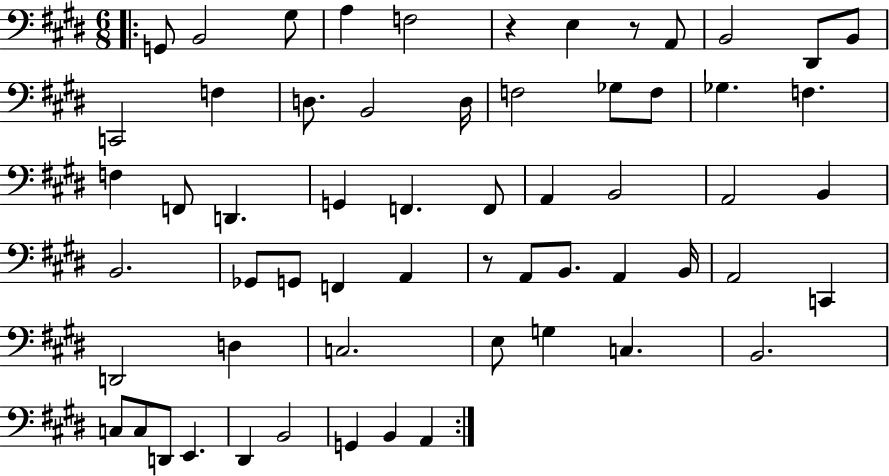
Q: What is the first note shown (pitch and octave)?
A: G2